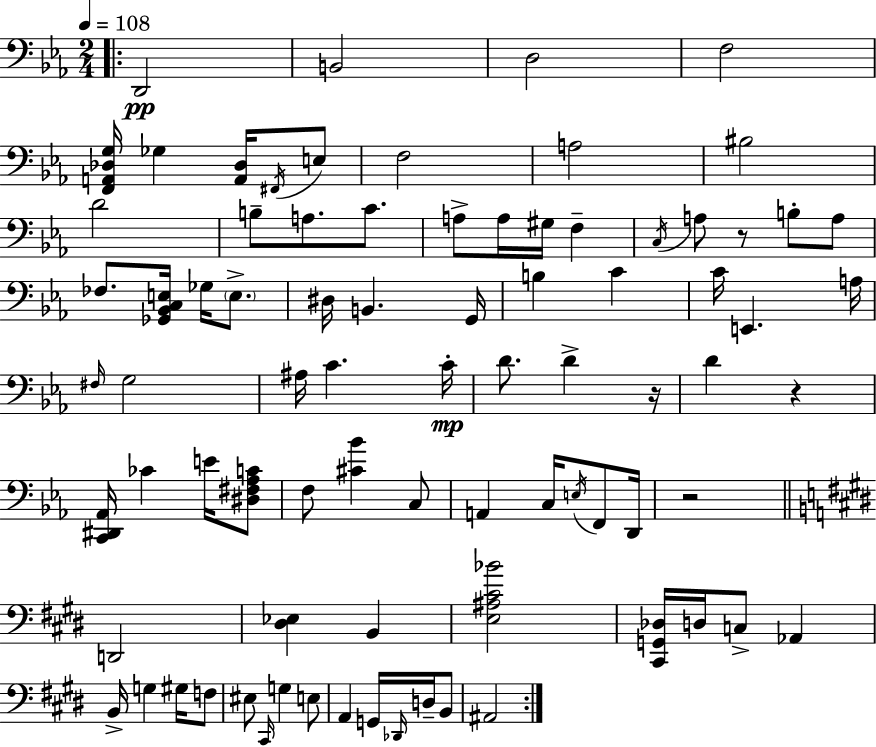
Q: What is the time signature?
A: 2/4